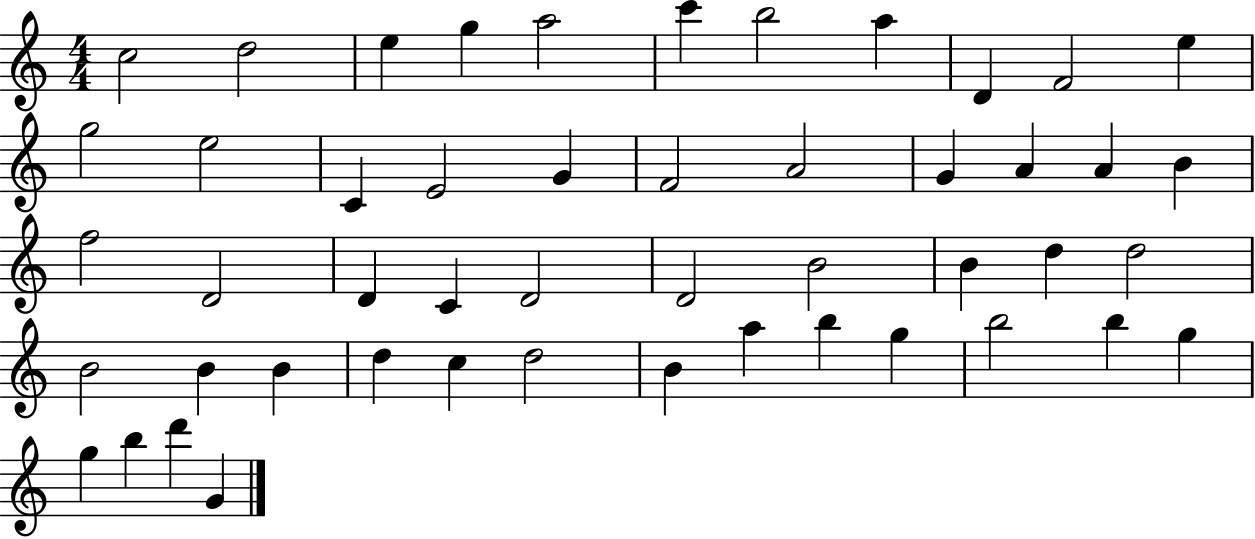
C5/h D5/h E5/q G5/q A5/h C6/q B5/h A5/q D4/q F4/h E5/q G5/h E5/h C4/q E4/h G4/q F4/h A4/h G4/q A4/q A4/q B4/q F5/h D4/h D4/q C4/q D4/h D4/h B4/h B4/q D5/q D5/h B4/h B4/q B4/q D5/q C5/q D5/h B4/q A5/q B5/q G5/q B5/h B5/q G5/q G5/q B5/q D6/q G4/q